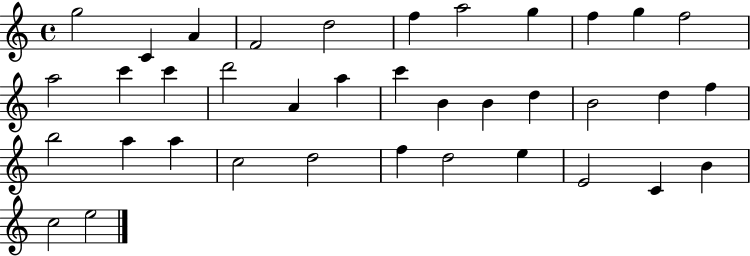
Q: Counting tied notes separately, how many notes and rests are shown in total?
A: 37